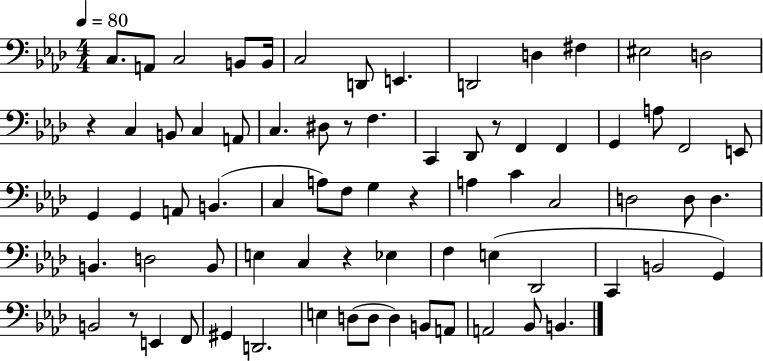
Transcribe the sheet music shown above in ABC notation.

X:1
T:
M:4/4
L:1/8
Q:1/4=80
K:Ab clef=bass
C,3/2 =A,, C,4 =B,, =B,,/2 | C,4 =D,, =E,,3 | =D,,4 =D,2 ^F,2 | ^E,4 =D,4 |
z2 C,2 =B,, C,2 =A,, | C,3 ^D, z F,3 | C,,2 D,, z F,,2 F,,2 | G,,2 =A, F,,4 =E,, |
G,,2 G,,2 =A,, (=B,,3 | C,2 =A,) F, G,2 z2 | =A,2 C2 C,4 | =D,4 =D, =D,3 |
=B,,3 =D,4 =B,, | =E,2 C,2 z2 _E,2 | F,2 (=E,2 D,,4 | C,,2 =B,,4 G,,2) |
=B,,4 z =E,,2 F,, | ^G,,2 =D,,6 | =E,2 (=D, =D, =D,2) =B,, =A,, | =A,,4 B,, =B,,3 |]